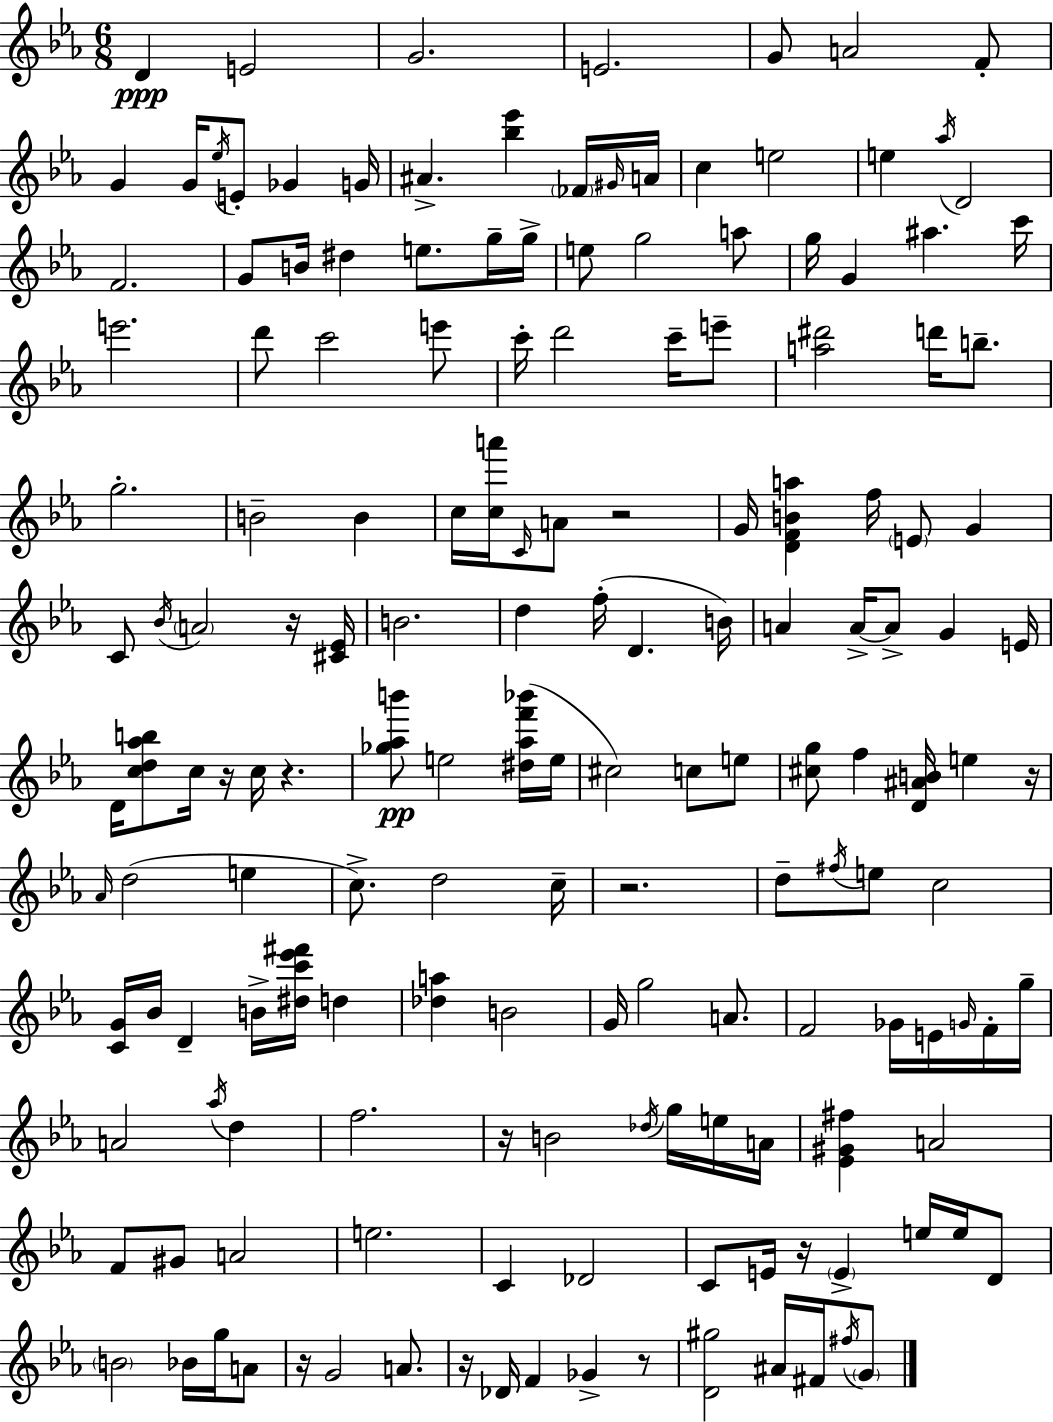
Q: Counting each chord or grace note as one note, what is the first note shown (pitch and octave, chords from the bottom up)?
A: D4